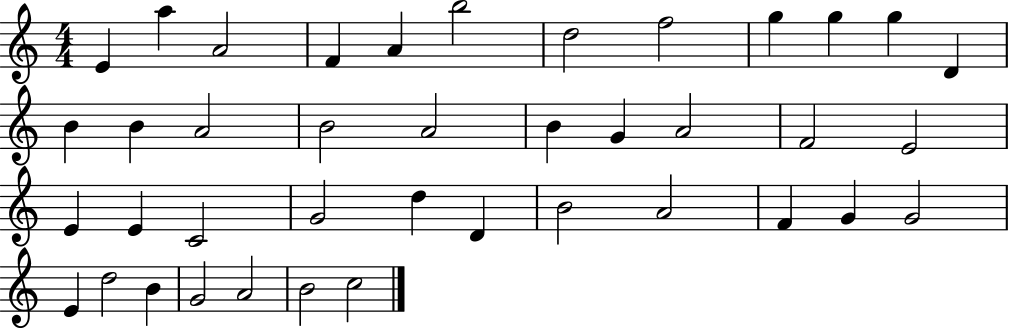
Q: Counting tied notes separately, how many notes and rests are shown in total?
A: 40